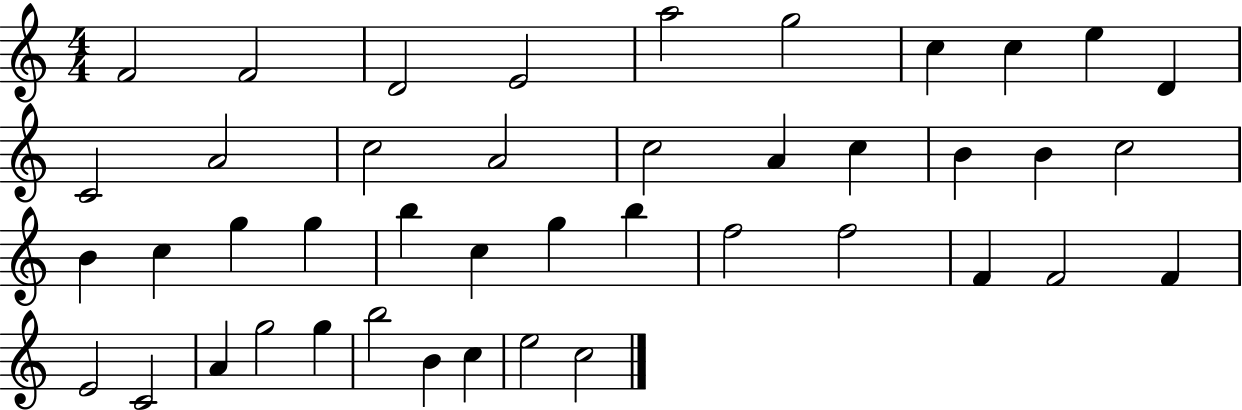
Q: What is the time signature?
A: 4/4